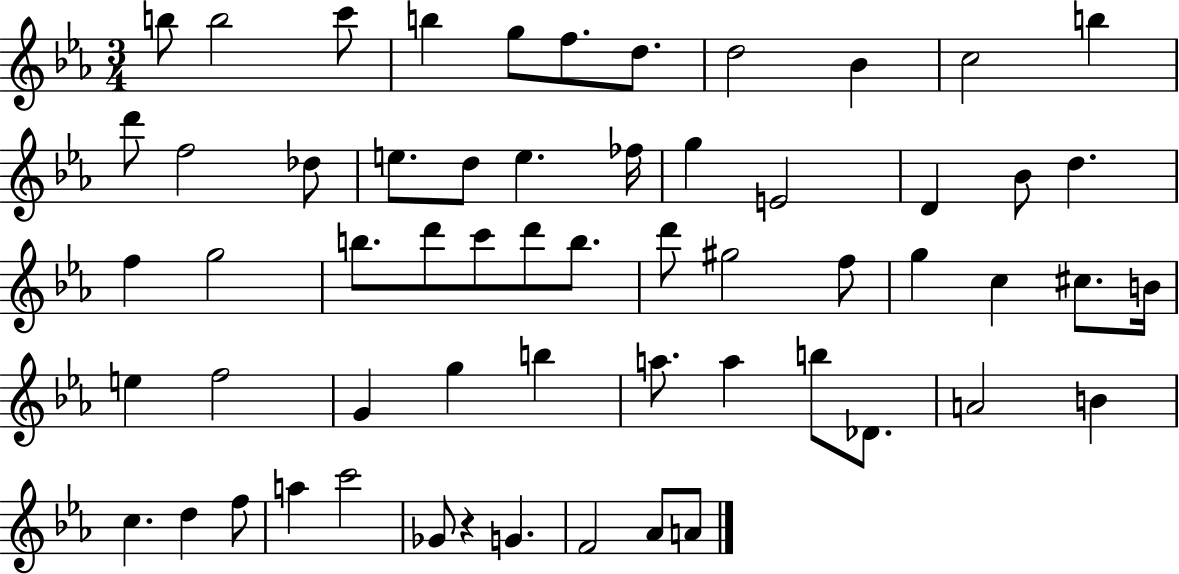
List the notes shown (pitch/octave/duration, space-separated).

B5/e B5/h C6/e B5/q G5/e F5/e. D5/e. D5/h Bb4/q C5/h B5/q D6/e F5/h Db5/e E5/e. D5/e E5/q. Fb5/s G5/q E4/h D4/q Bb4/e D5/q. F5/q G5/h B5/e. D6/e C6/e D6/e B5/e. D6/e G#5/h F5/e G5/q C5/q C#5/e. B4/s E5/q F5/h G4/q G5/q B5/q A5/e. A5/q B5/e Db4/e. A4/h B4/q C5/q. D5/q F5/e A5/q C6/h Gb4/e R/q G4/q. F4/h Ab4/e A4/e